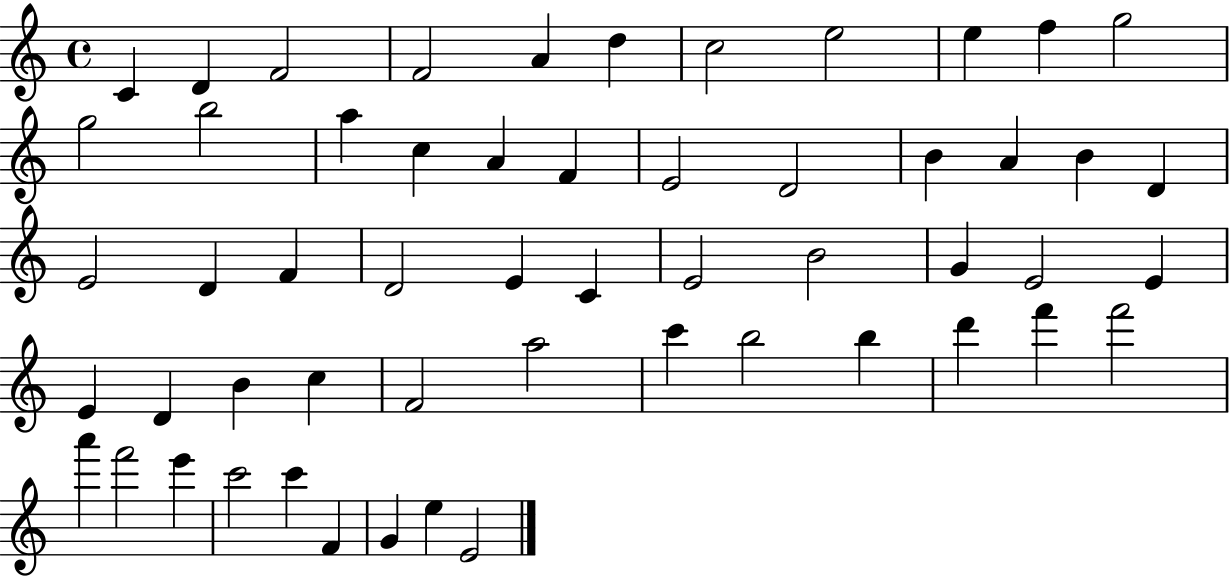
X:1
T:
M:C
L:1/8
K:C
C2 D2 F4 | F4 A2 d2 | c4 e4 | e2 f2 g4 |
g4 b4 | a2 c2 A2 F2 | E4 D4 | B2 A2 B2 D2 |
E4 D2 F2 | D4 E2 C2 | E4 B4 | G2 E4 E2 |
E2 D2 B2 c2 | F4 a4 | c'2 b4 b2 | d'2 f'2 f'4 |
a'2 f'4 e'2 | c'4 c'2 F2 | G2 e2 E4 |]